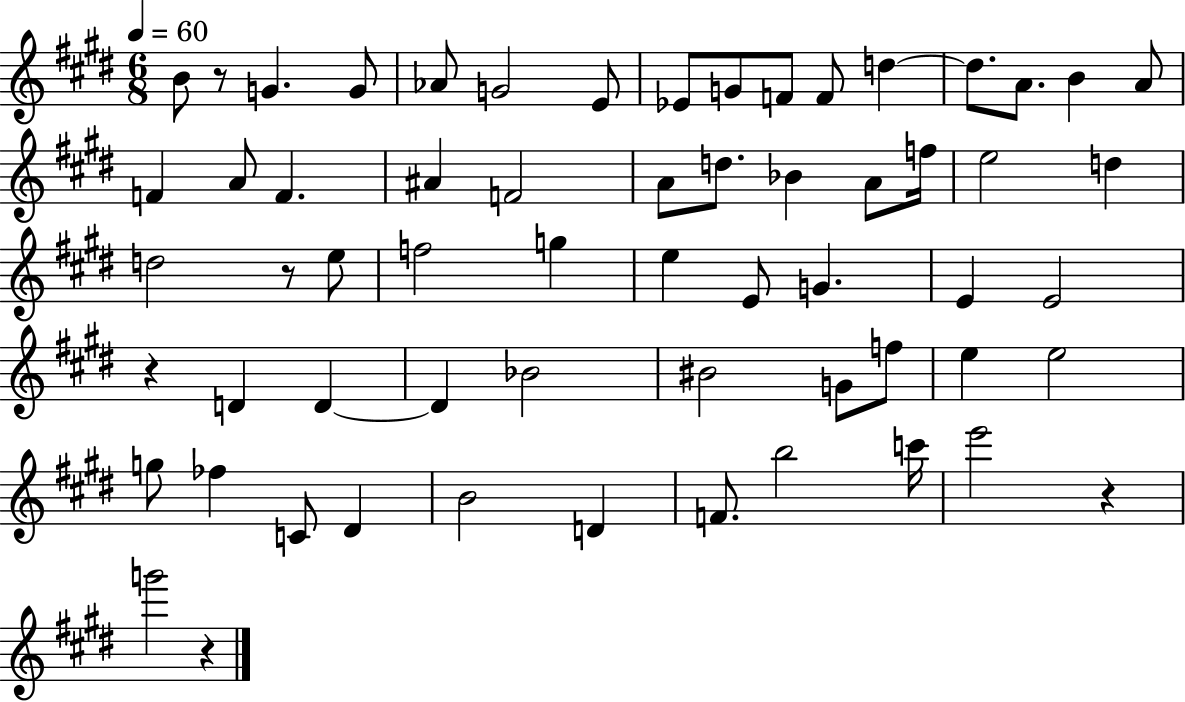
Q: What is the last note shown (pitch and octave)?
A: G6